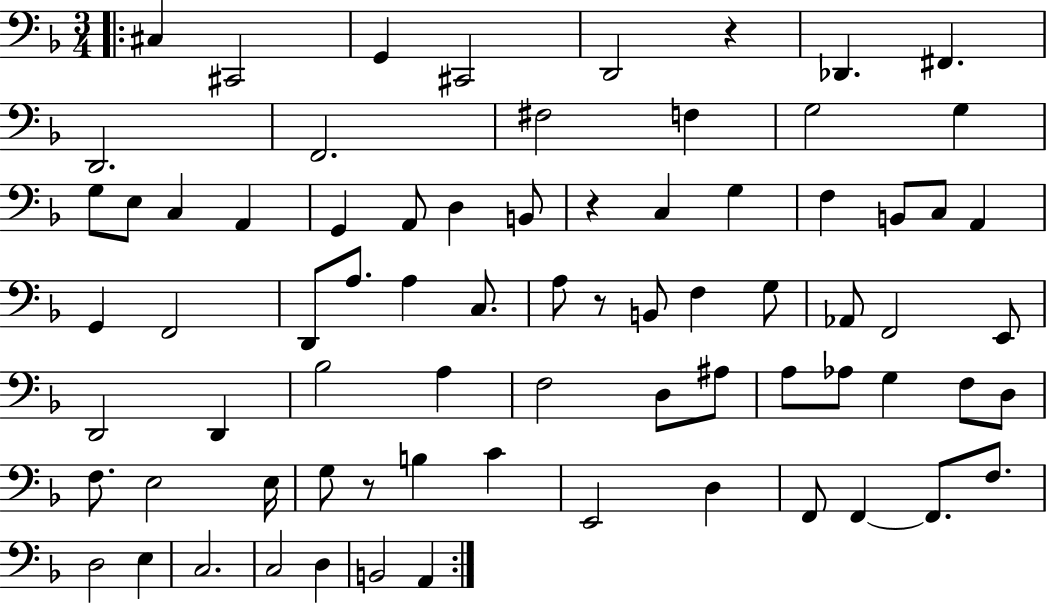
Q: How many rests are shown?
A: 4